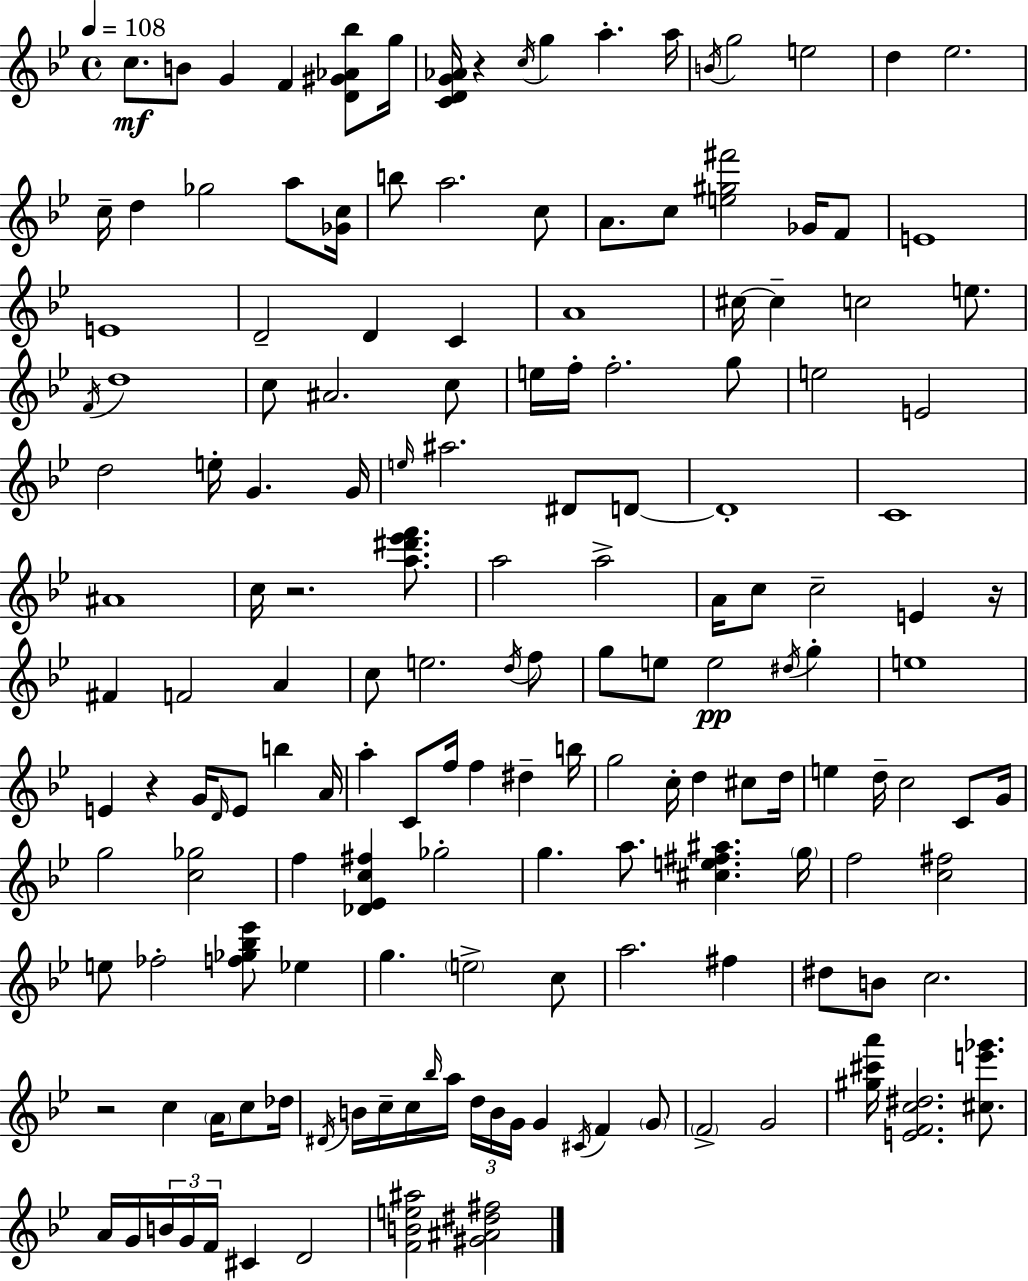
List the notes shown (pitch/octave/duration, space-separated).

C5/e. B4/e G4/q F4/q [D4,G#4,Ab4,Bb5]/e G5/s [C4,D4,G4,Ab4]/s R/q {C5/s} G5/q A5/q. A5/s {B4/s} G5/h E5/h D5/q Eb5/h. C5/s D5/q Gb5/h A5/e [Gb4,C5]/s B5/e A5/h. C5/e A4/e. C5/e [E5,G#5,F#6]/h Gb4/s F4/e E4/w E4/w D4/h D4/q C4/q A4/w C#5/s C#5/q C5/h E5/e. {F4/s} D5/w C5/e A#4/h. C5/e E5/s F5/s F5/h. G5/e E5/h E4/h D5/h E5/s G4/q. G4/s {E5/s} A#5/h. D#4/e D4/e D4/w C4/w A#4/w C5/s R/h. [A5,D#6,Eb6,F6]/e. A5/h A5/h A4/s C5/e C5/h E4/q R/s F#4/q F4/h A4/q C5/e E5/h. {D5/s} F5/e G5/e E5/e E5/h {D#5/s} G5/q E5/w E4/q R/q G4/s {D4/s} E4/e B5/q A4/s A5/q C4/e F5/s F5/q D#5/q B5/s G5/h C5/s D5/q C#5/e D5/s E5/q D5/s C5/h C4/e G4/s G5/h [C5,Gb5]/h F5/q [Db4,Eb4,C5,F#5]/q Gb5/h G5/q. A5/e. [C#5,E5,F#5,A#5]/q. G5/s F5/h [C5,F#5]/h E5/e Fb5/h [F5,Gb5,Bb5,Eb6]/e Eb5/q G5/q. E5/h C5/e A5/h. F#5/q D#5/e B4/e C5/h. R/h C5/q A4/s C5/e Db5/s {D#4/s} B4/s C5/s C5/s {Bb5/s} A5/s 3(D5/s B4/s G4/s) G4/q {C#4/s} F4/q G4/e F4/h G4/h [G#5,C#6,A6]/s [E4,F4,C5,D#5]/h. [C#5,E6,Gb6]/e. A4/s G4/s 3(B4/s G4/s F4/s) C#4/q D4/h [F4,B4,E5,A#5]/h [G#4,A#4,D#5,F#5]/h